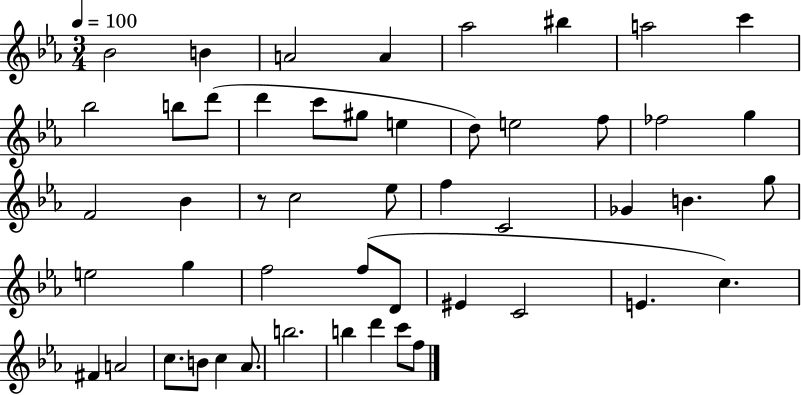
X:1
T:
M:3/4
L:1/8
Q:1/4=100
K:Eb
B4 =B2 | =A4 =A2 | a4 ^b2 | =a4 c'2 |
b4 =b (d' | d'2 c' ^g =e2 | d) =e4 f | _f4 g2 |
F4 B2 | z c4 e | f2 C4 | _G2 =B3 =g |
=e4 g2 | f4 (f D | ^E2 C4 | =E3 c3) |
^F2 =A4 | c3/2 =B c2 A3/2 | =b6 | =b2 d'2 c' f |]